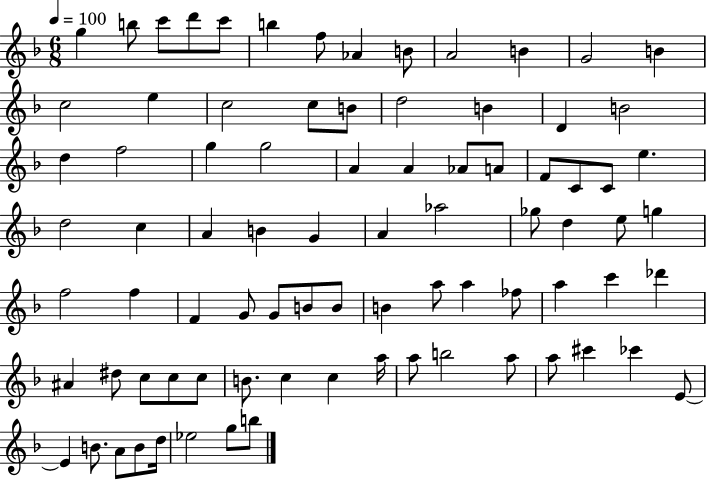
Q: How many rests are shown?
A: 0